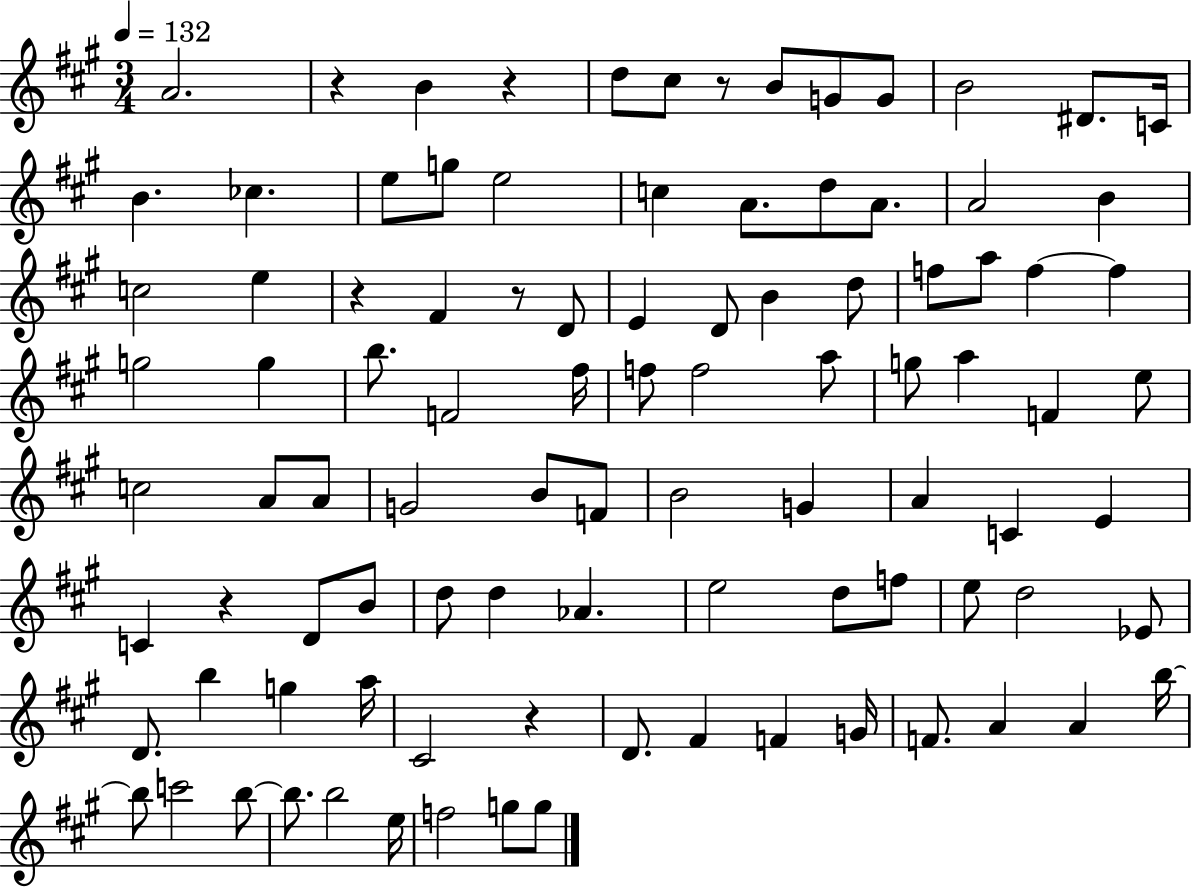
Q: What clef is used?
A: treble